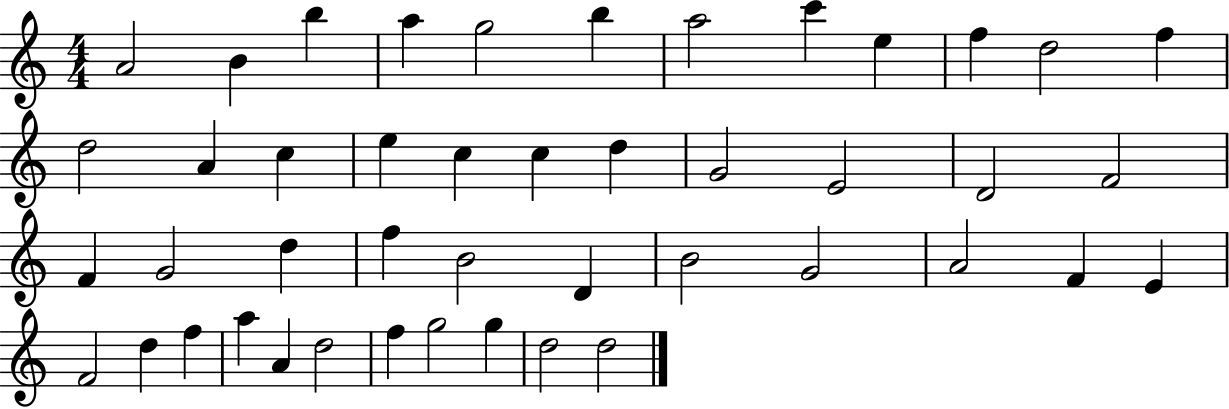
A4/h B4/q B5/q A5/q G5/h B5/q A5/h C6/q E5/q F5/q D5/h F5/q D5/h A4/q C5/q E5/q C5/q C5/q D5/q G4/h E4/h D4/h F4/h F4/q G4/h D5/q F5/q B4/h D4/q B4/h G4/h A4/h F4/q E4/q F4/h D5/q F5/q A5/q A4/q D5/h F5/q G5/h G5/q D5/h D5/h